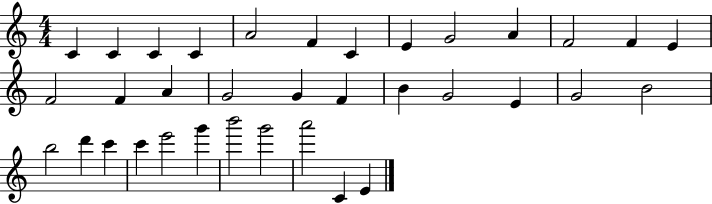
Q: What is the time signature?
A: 4/4